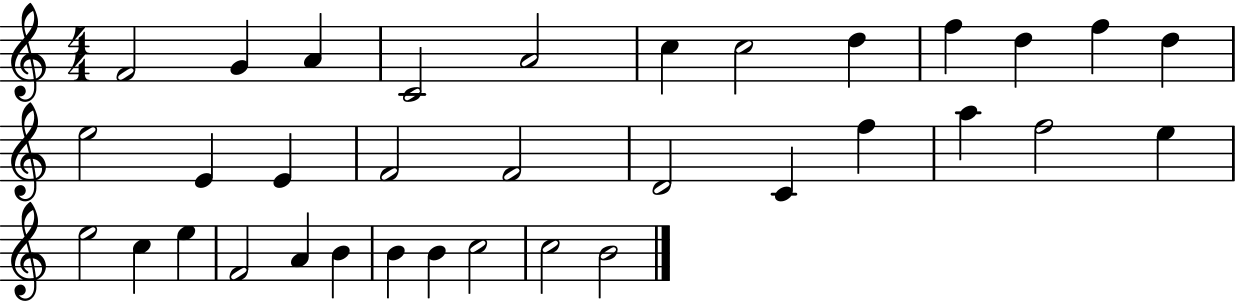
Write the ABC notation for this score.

X:1
T:
M:4/4
L:1/8
K:C
F4 G2 A2 | C4 A4 | c2 c4 d2 | f2 d2 f2 d2 |
e4 E2 E2 | F4 F4 | D4 C2 f2 | a2 f4 e2 |
e4 c2 e2 | F4 A2 B2 | B2 B2 c4 | c4 B4 |]